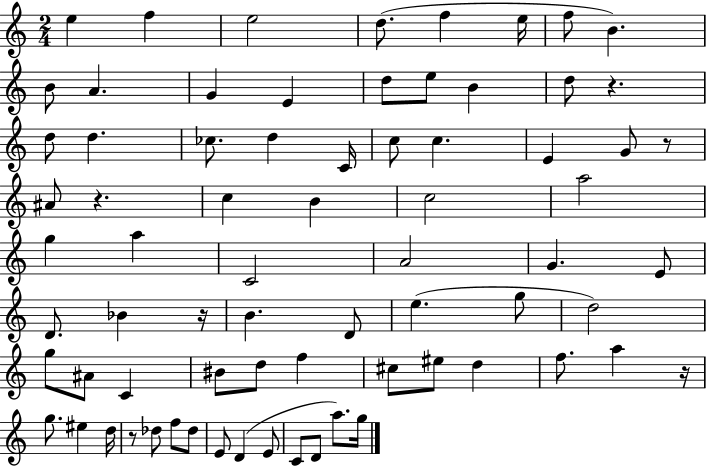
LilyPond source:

{
  \clef treble
  \numericTimeSignature
  \time 2/4
  \key c \major
  e''4 f''4 | e''2 | d''8.( f''4 e''16 | f''8 b'4.) | \break b'8 a'4. | g'4 e'4 | d''8 e''8 b'4 | d''8 r4. | \break d''8 d''4. | ces''8. d''4 c'16 | c''8 c''4. | e'4 g'8 r8 | \break ais'8 r4. | c''4 b'4 | c''2 | a''2 | \break g''4 a''4 | c'2 | a'2 | g'4. e'8 | \break d'8. bes'4 r16 | b'4. d'8 | e''4.( g''8 | d''2) | \break g''8 ais'8 c'4 | bis'8 d''8 f''4 | cis''8 eis''8 d''4 | f''8. a''4 r16 | \break g''8. eis''4 d''16 | r8 des''8 f''8 des''8 | e'8 d'4( e'8 | c'8 d'8 a''8.) g''16 | \break \bar "|."
}